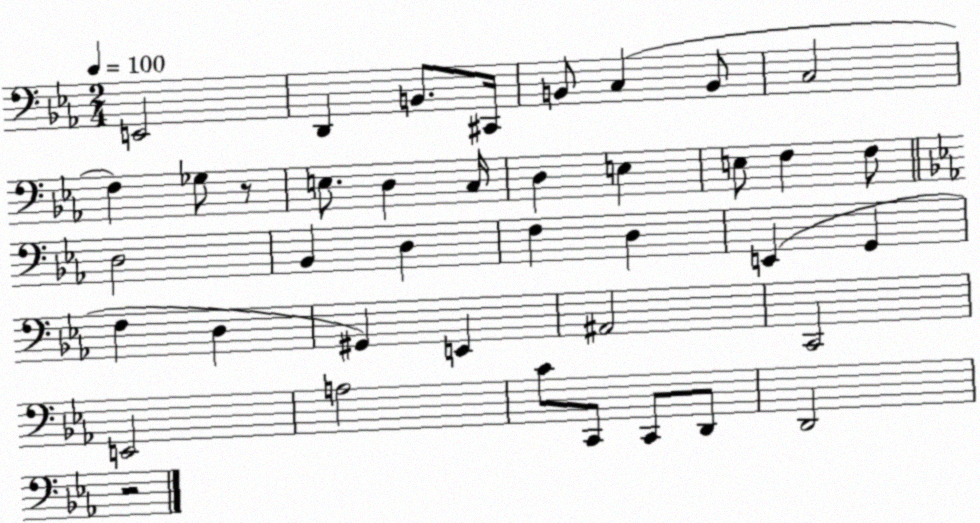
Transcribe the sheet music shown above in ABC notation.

X:1
T:
M:2/4
L:1/8
Q:1/4=100
K:Eb clef=bass
=E,,4 | D,,2 =B,,3/2 ^C,,/2 | =B,, (C,2 =B,, | C,4 |
F,2) _G, z | =E,3/2 D,2 C,/2 | D,2 =E,2 | =E, F,2 F, ||
K:Cm clef=bass
D,4 | B,,2 D,2 | F,2 D,2 | (=E,,2 G,,2 |
F,2 D,2 | ^G,,2) =E,,2 | ^A,,4 | C,,4 |
=E,,4 | =A,4 | C C,, C,, D,, | D,,4 |
z4 |]